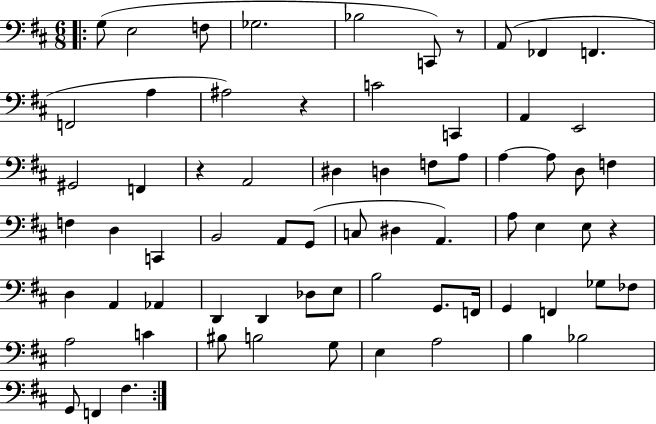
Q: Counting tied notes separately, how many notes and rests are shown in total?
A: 69